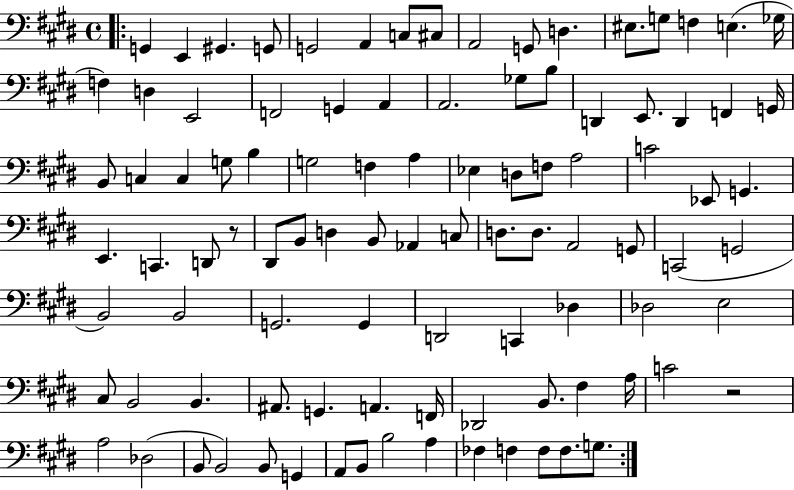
G2/q E2/q G#2/q. G2/e G2/h A2/q C3/e C#3/e A2/h G2/e D3/q. E#3/e. G3/e F3/q E3/q. Gb3/s F3/q D3/q E2/h F2/h G2/q A2/q A2/h. Gb3/e B3/e D2/q E2/e. D2/q F2/q G2/s B2/e C3/q C3/q G3/e B3/q G3/h F3/q A3/q Eb3/q D3/e F3/e A3/h C4/h Eb2/e G2/q. E2/q. C2/q. D2/e R/e D#2/e B2/e D3/q B2/e Ab2/q C3/e D3/e. D3/e. A2/h G2/e C2/h G2/h B2/h B2/h G2/h. G2/q D2/h C2/q Db3/q Db3/h E3/h C#3/e B2/h B2/q. A#2/e. G2/q. A2/q. F2/s Db2/h B2/e. F#3/q A3/s C4/h R/h A3/h Db3/h B2/e B2/h B2/e G2/q A2/e B2/e B3/h A3/q Fb3/q F3/q F3/e F3/e. G3/e.